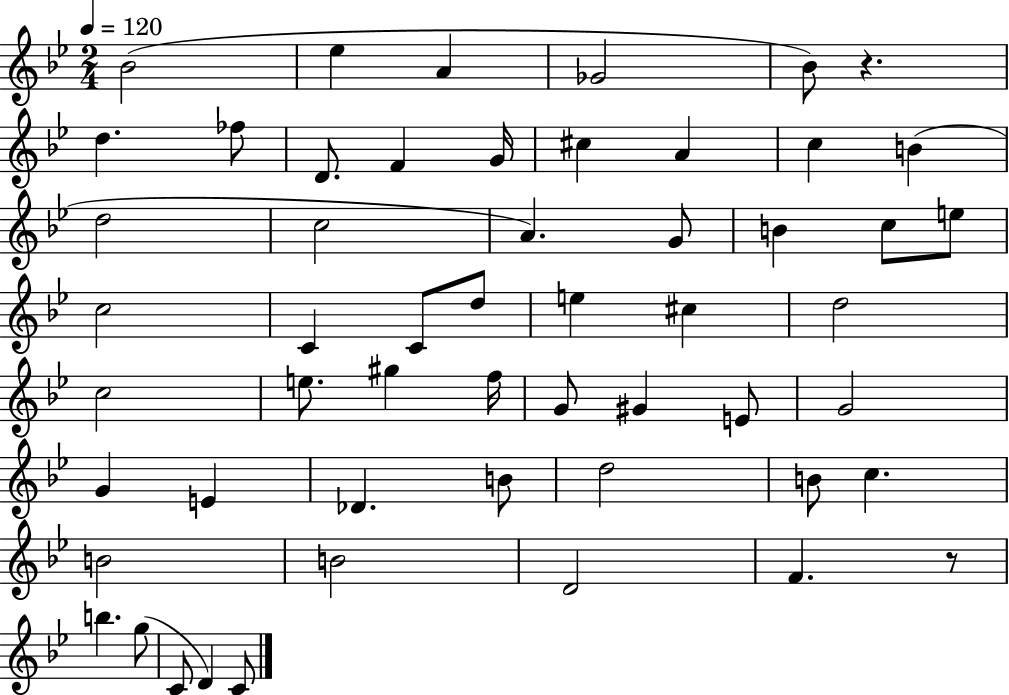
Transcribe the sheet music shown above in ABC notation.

X:1
T:
M:2/4
L:1/8
Q:1/4=120
K:Bb
(B4 | e2 A2 | _G4 | B) z3 |
d3 _f | D3/2 F2 G/2 | ^c2 A2 | c2 (=B2 |
d4 | c4 | A3) G | =B2 c =e |
c4 | C2 C d | =e2 ^c2 | d4 |
c4 | =e3/2 ^g2 f/2 | G ^G2 =E | G4 |
G2 =E2 | _D3 =B | d4 | =B c3 |
=B4 | =B4 | D4 | F3 z |
=b3 (g | C D2) C |]